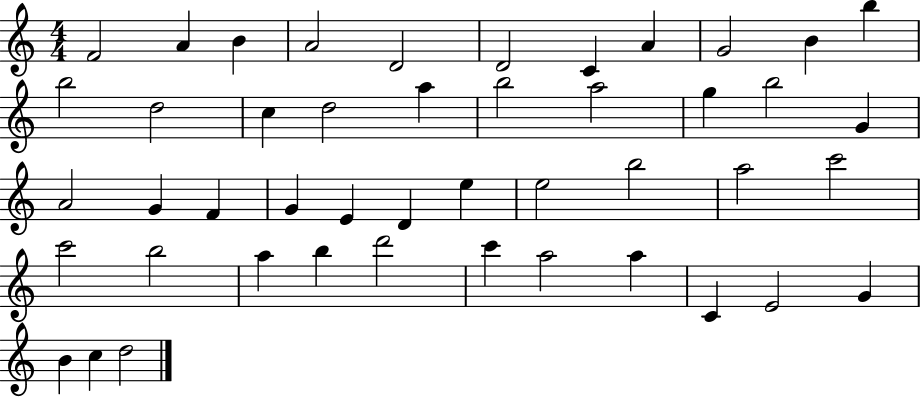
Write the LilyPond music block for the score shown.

{
  \clef treble
  \numericTimeSignature
  \time 4/4
  \key c \major
  f'2 a'4 b'4 | a'2 d'2 | d'2 c'4 a'4 | g'2 b'4 b''4 | \break b''2 d''2 | c''4 d''2 a''4 | b''2 a''2 | g''4 b''2 g'4 | \break a'2 g'4 f'4 | g'4 e'4 d'4 e''4 | e''2 b''2 | a''2 c'''2 | \break c'''2 b''2 | a''4 b''4 d'''2 | c'''4 a''2 a''4 | c'4 e'2 g'4 | \break b'4 c''4 d''2 | \bar "|."
}